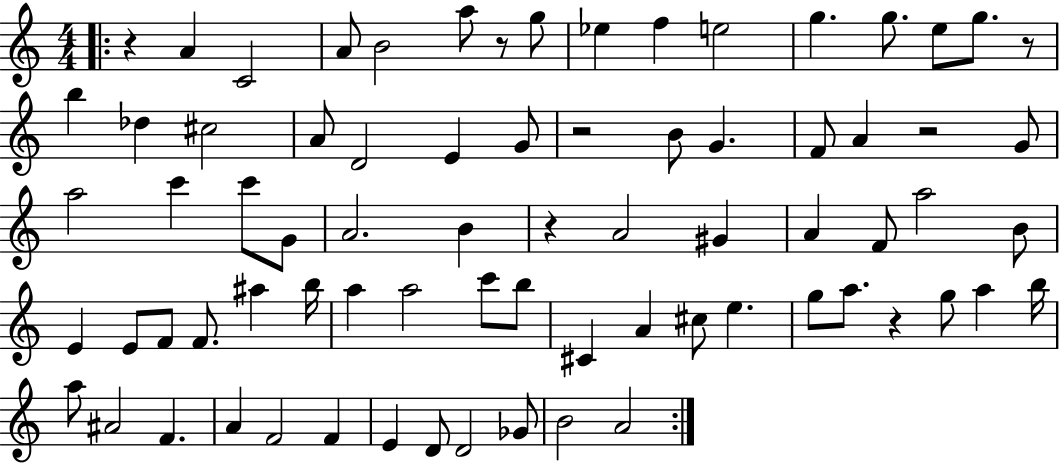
{
  \clef treble
  \numericTimeSignature
  \time 4/4
  \key c \major
  \repeat volta 2 { \bar ".|:" r4 a'4 c'2 | a'8 b'2 a''8 r8 g''8 | ees''4 f''4 e''2 | g''4. g''8. e''8 g''8. r8 | \break b''4 des''4 cis''2 | a'8 d'2 e'4 g'8 | r2 b'8 g'4. | f'8 a'4 r2 g'8 | \break a''2 c'''4 c'''8 g'8 | a'2. b'4 | r4 a'2 gis'4 | a'4 f'8 a''2 b'8 | \break e'4 e'8 f'8 f'8. ais''4 b''16 | a''4 a''2 c'''8 b''8 | cis'4 a'4 cis''8 e''4. | g''8 a''8. r4 g''8 a''4 b''16 | \break a''8 ais'2 f'4. | a'4 f'2 f'4 | e'4 d'8 d'2 ges'8 | b'2 a'2 | \break }
}